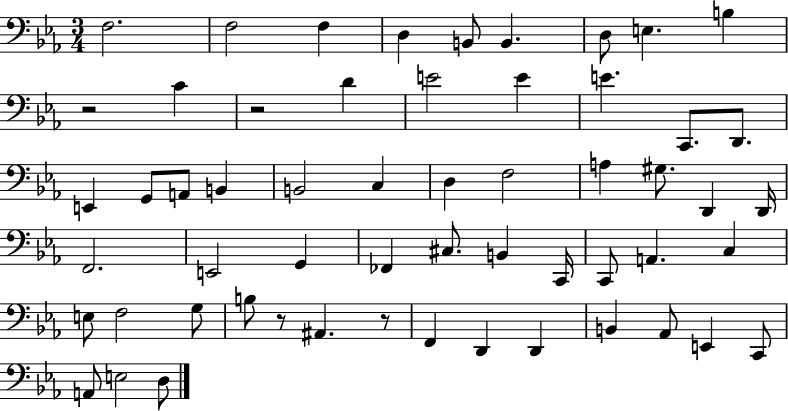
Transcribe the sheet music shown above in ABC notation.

X:1
T:
M:3/4
L:1/8
K:Eb clef=bass
F,6 | F,4 F,2 | D,2 =B,, =B,,3 | D, =E,3 =B,2 |
z4 C2 | z4 D2 | =E4 =E2 | =E3 C,,3/2 D,,3/2 |
=E,,2 G,, =A,, =B,,2 | =B,,4 C,2 | D,2 F,4 | =A,2 ^G,3/2 D,,2 D,,/2 |
F,,6 | =E,,4 G,,2 | _F,,2 ^C,3/2 =B,,2 =C,,/2 | C,, =A,,3 C,2 |
=E, F,4 G, | =B, z ^A,,3 z | F,,2 D,,2 D,,2 | =B,,2 A,, =E,,2 C,, |
=A,, =E,4 D, |]